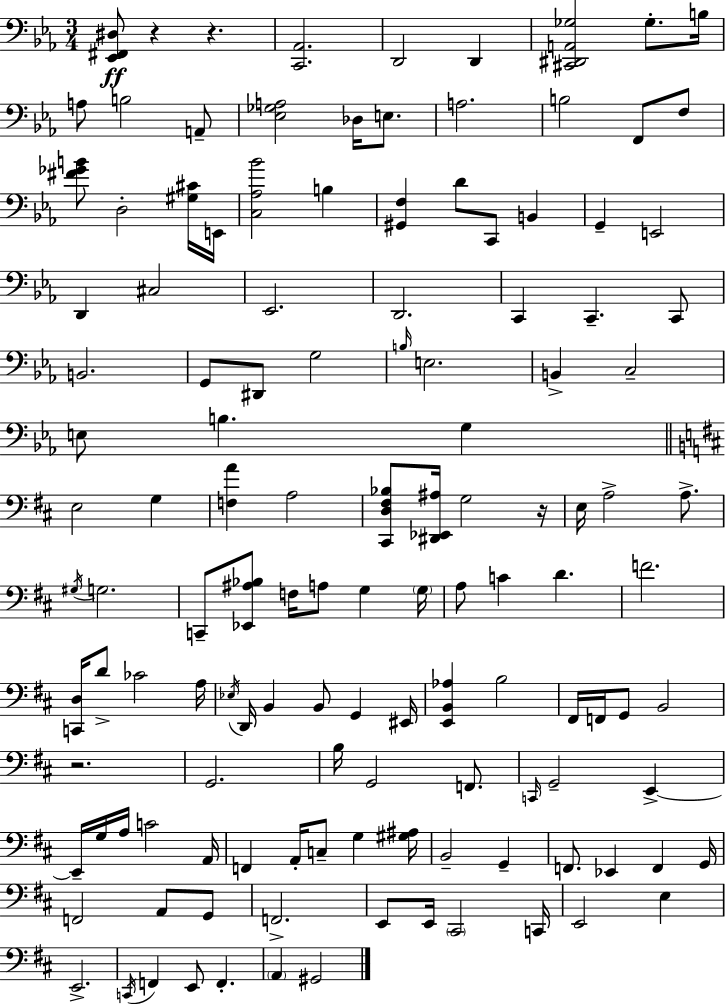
[Eb2,F#2,D#3]/e R/q R/q. [C2,Ab2]/h. D2/h D2/q [C#2,D#2,A2,Gb3]/h Gb3/e. B3/s A3/e B3/h A2/e [Eb3,Gb3,A3]/h Db3/s E3/e. A3/h. B3/h F2/e F3/e [F#4,Gb4,B4]/e D3/h [G#3,C#4]/s E2/s [C3,Ab3,Bb4]/h B3/q [G#2,F3]/q D4/e C2/e B2/q G2/q E2/h D2/q C#3/h Eb2/h. D2/h. C2/q C2/q. C2/e B2/h. G2/e D#2/e G3/h {B3/s} E3/h. B2/q C3/h E3/e B3/q. G3/q E3/h G3/q [F3,A4]/q A3/h [C#2,D3,F#3,Bb3]/e [D#2,Eb2,A#3]/s G3/h R/s E3/s A3/h A3/e. {G#3/s} G3/h. C2/e [Eb2,A#3,Bb3]/e F3/s A3/e G3/q G3/s A3/e C4/q D4/q. F4/h. [C2,D3]/s D4/e Cb4/h A3/s {Eb3/s} D2/s B2/q B2/e G2/q E#2/s [E2,B2,Ab3]/q B3/h F#2/s F2/s G2/e B2/h R/h. G2/h. B3/s G2/h F2/e. {C2/s} G2/h E2/q E2/s G3/s A3/s C4/h A2/s F2/q A2/s C3/e G3/q [G#3,A#3]/s B2/h G2/q F2/e. Eb2/q F2/q G2/s F2/h A2/e G2/e F2/h. E2/e E2/s C#2/h C2/s E2/h E3/q E2/h. {C2/s} F2/q E2/e F2/q. A2/q G#2/h